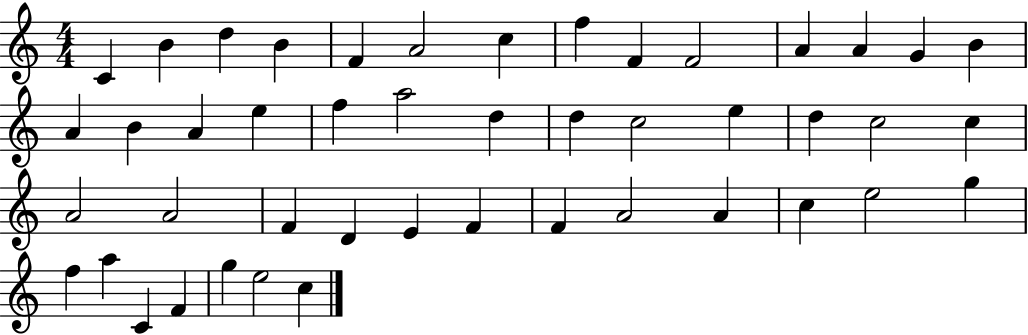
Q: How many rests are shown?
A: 0